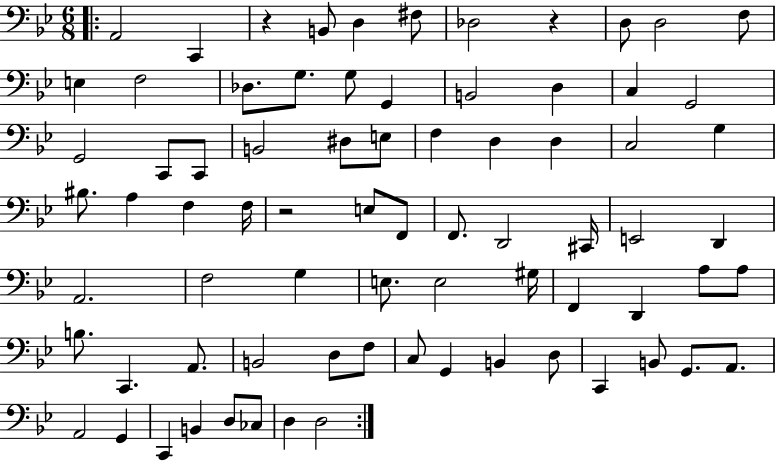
A2/h C2/q R/q B2/e D3/q F#3/e Db3/h R/q D3/e D3/h F3/e E3/q F3/h Db3/e. G3/e. G3/e G2/q B2/h D3/q C3/q G2/h G2/h C2/e C2/e B2/h D#3/e E3/e F3/q D3/q D3/q C3/h G3/q B#3/e. A3/q F3/q F3/s R/h E3/e F2/e F2/e. D2/h C#2/s E2/h D2/q A2/h. F3/h G3/q E3/e. E3/h G#3/s F2/q D2/q A3/e A3/e B3/e. C2/q. A2/e. B2/h D3/e F3/e C3/e G2/q B2/q D3/e C2/q B2/e G2/e. A2/e. A2/h G2/q C2/q B2/q D3/e Cb3/e D3/q D3/h